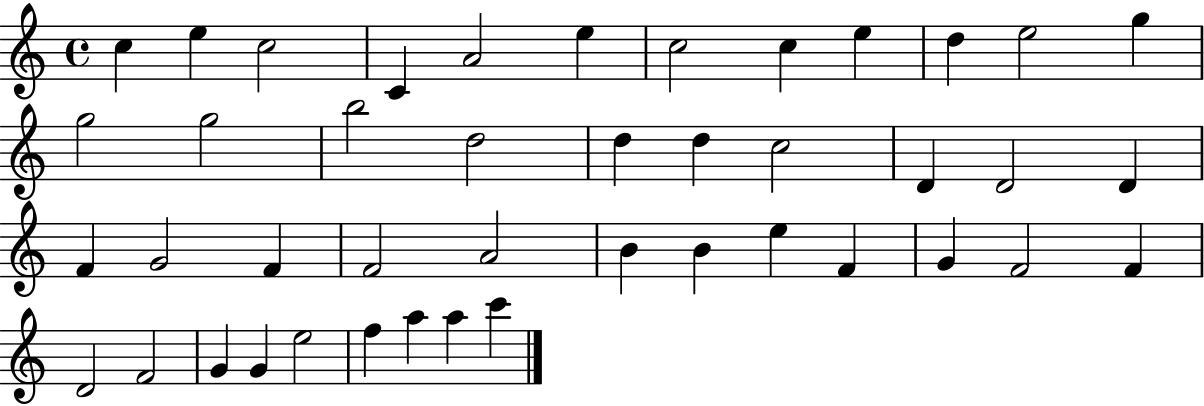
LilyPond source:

{
  \clef treble
  \time 4/4
  \defaultTimeSignature
  \key c \major
  c''4 e''4 c''2 | c'4 a'2 e''4 | c''2 c''4 e''4 | d''4 e''2 g''4 | \break g''2 g''2 | b''2 d''2 | d''4 d''4 c''2 | d'4 d'2 d'4 | \break f'4 g'2 f'4 | f'2 a'2 | b'4 b'4 e''4 f'4 | g'4 f'2 f'4 | \break d'2 f'2 | g'4 g'4 e''2 | f''4 a''4 a''4 c'''4 | \bar "|."
}